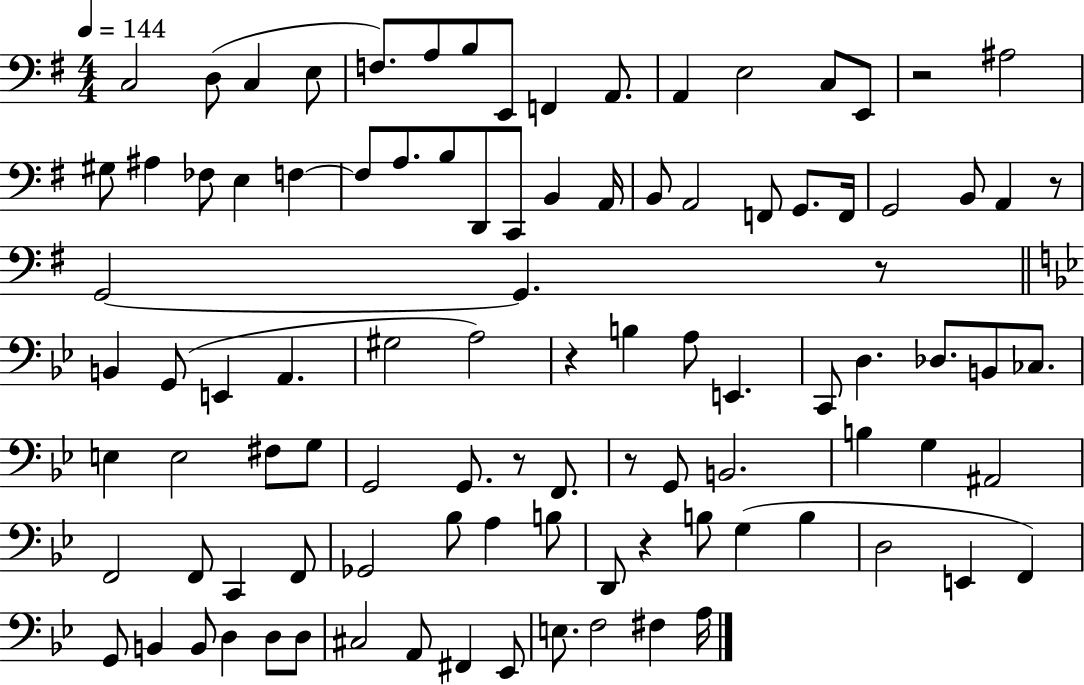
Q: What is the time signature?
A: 4/4